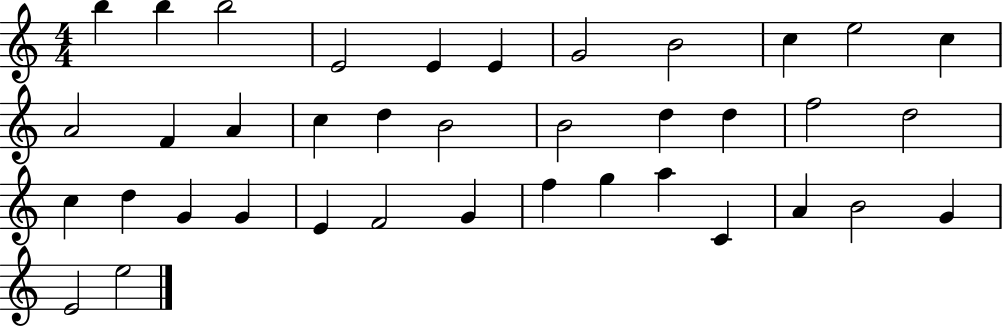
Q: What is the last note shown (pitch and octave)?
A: E5